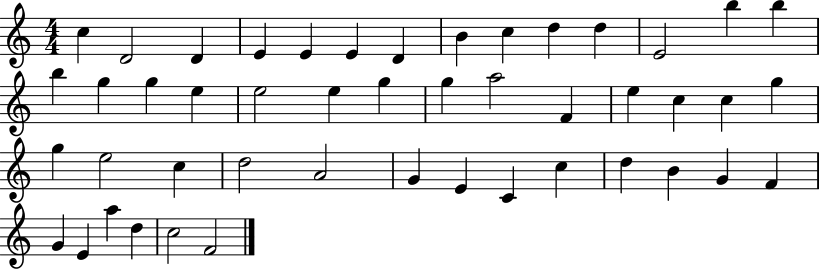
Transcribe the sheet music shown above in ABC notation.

X:1
T:
M:4/4
L:1/8
K:C
c2 D4 D2 | E2 E2 E2 D2 | B2 c2 d2 d2 | E4 b2 b2 |
b2 g2 g2 e2 | e4 e2 g2 | g2 a4 F2 | e2 c2 c2 g2 |
g2 e4 c2 | d4 A4 | G2 E2 C2 c2 | d2 B2 G2 F2 |
G2 E2 a2 d2 | c4 F4 |]